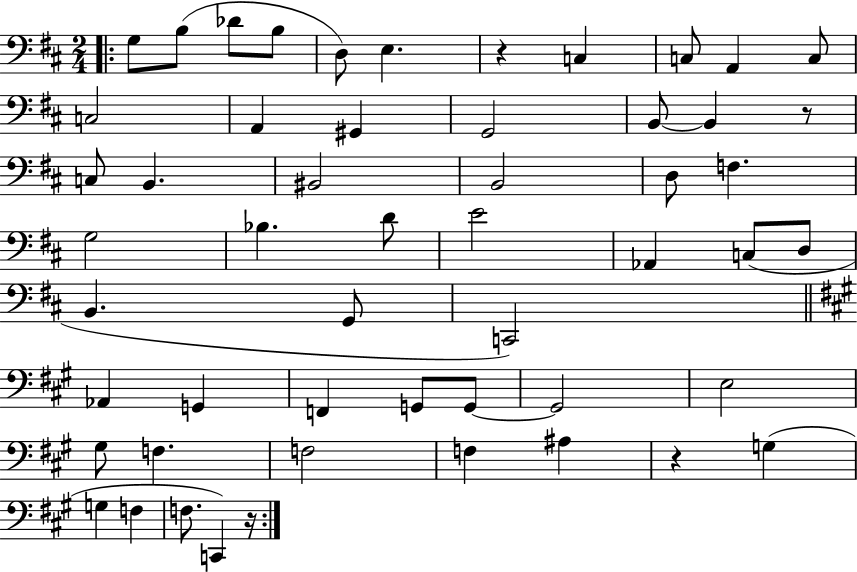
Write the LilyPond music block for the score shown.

{
  \clef bass
  \numericTimeSignature
  \time 2/4
  \key d \major
  \repeat volta 2 { \bar ".|:" g8 b8( des'8 b8 | d8) e4. | r4 c4 | c8 a,4 c8 | \break c2 | a,4 gis,4 | g,2 | b,8~ b,4 r8 | \break c8 b,4. | bis,2 | b,2 | d8 f4. | \break g2 | bes4. d'8 | e'2 | aes,4 c8( d8 | \break b,4. g,8 | c,2) | \bar "||" \break \key a \major aes,4 g,4 | f,4 g,8 g,8~ | g,2 | e2 | \break gis8 f4. | f2 | f4 ais4 | r4 g4( | \break g4 f4 | f8. c,4) r16 | }
}